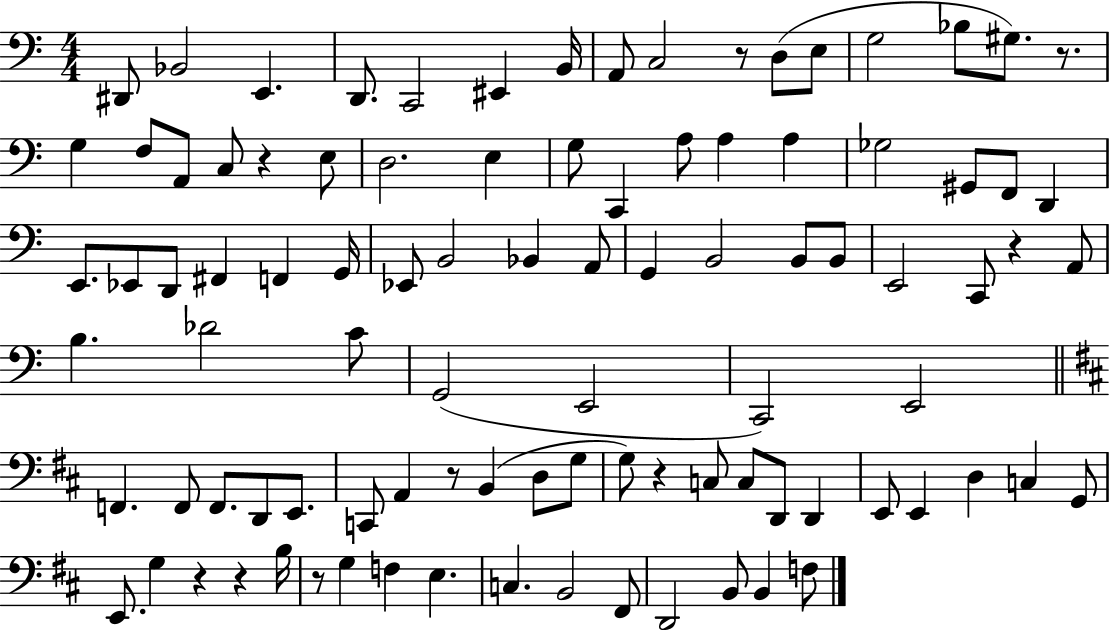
D#2/e Bb2/h E2/q. D2/e. C2/h E#2/q B2/s A2/e C3/h R/e D3/e E3/e G3/h Bb3/e G#3/e. R/e. G3/q F3/e A2/e C3/e R/q E3/e D3/h. E3/q G3/e C2/q A3/e A3/q A3/q Gb3/h G#2/e F2/e D2/q E2/e. Eb2/e D2/e F#2/q F2/q G2/s Eb2/e B2/h Bb2/q A2/e G2/q B2/h B2/e B2/e E2/h C2/e R/q A2/e B3/q. Db4/h C4/e G2/h E2/h C2/h E2/h F2/q. F2/e F2/e. D2/e E2/e. C2/e A2/q R/e B2/q D3/e G3/e G3/e R/q C3/e C3/e D2/e D2/q E2/e E2/q D3/q C3/q G2/e E2/e. G3/q R/q R/q B3/s R/e G3/q F3/q E3/q. C3/q. B2/h F#2/e D2/h B2/e B2/q F3/e